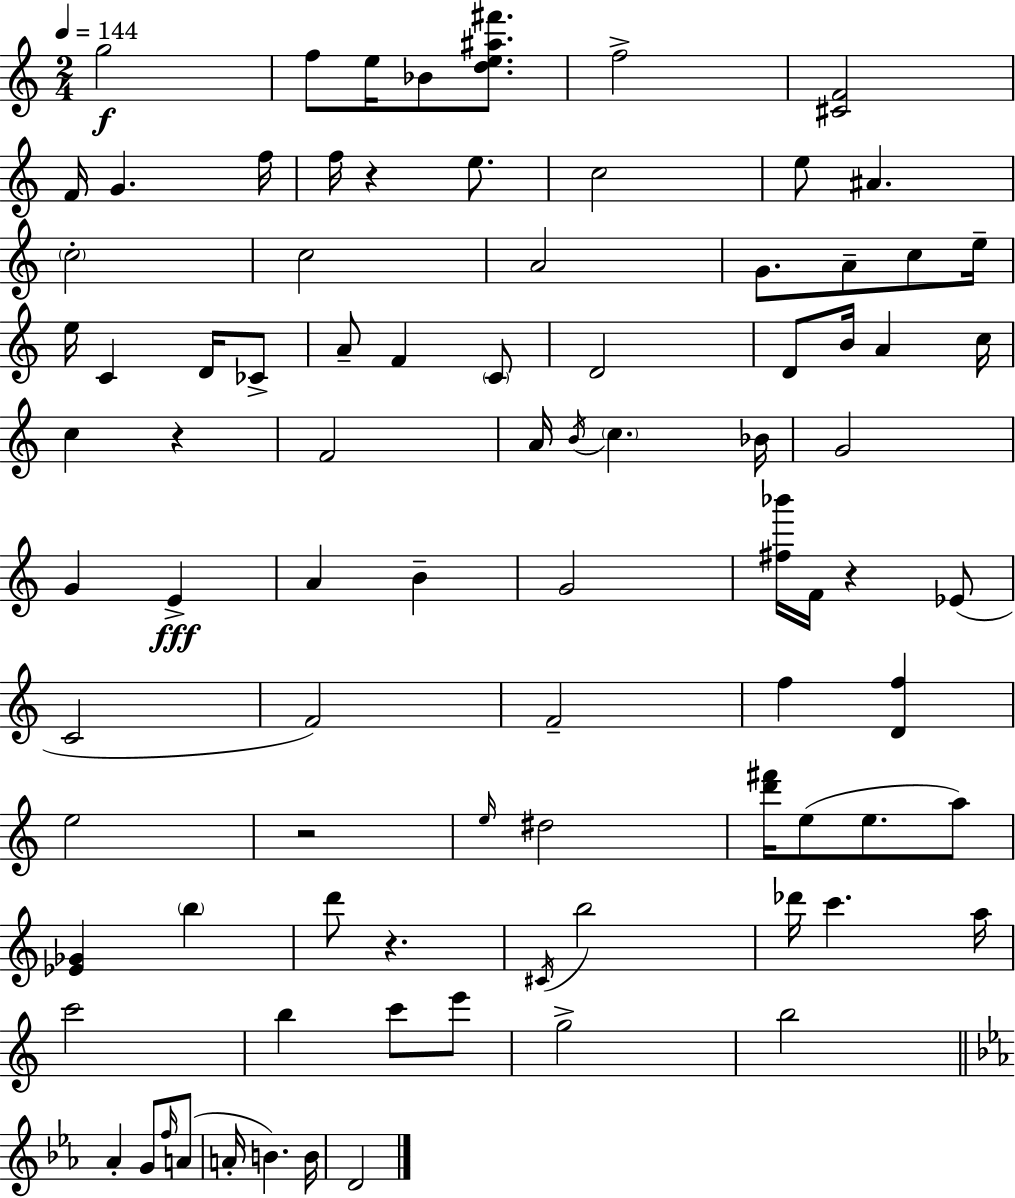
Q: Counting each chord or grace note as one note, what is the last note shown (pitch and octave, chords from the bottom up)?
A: D4